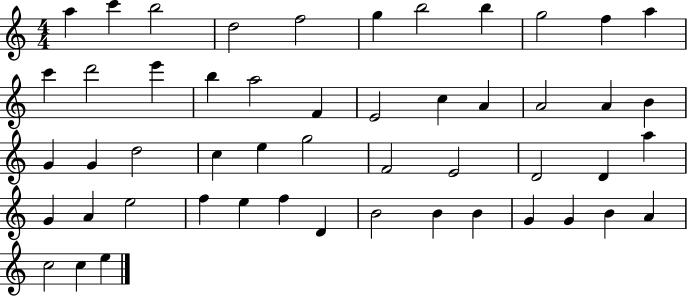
A5/q C6/q B5/h D5/h F5/h G5/q B5/h B5/q G5/h F5/q A5/q C6/q D6/h E6/q B5/q A5/h F4/q E4/h C5/q A4/q A4/h A4/q B4/q G4/q G4/q D5/h C5/q E5/q G5/h F4/h E4/h D4/h D4/q A5/q G4/q A4/q E5/h F5/q E5/q F5/q D4/q B4/h B4/q B4/q G4/q G4/q B4/q A4/q C5/h C5/q E5/q